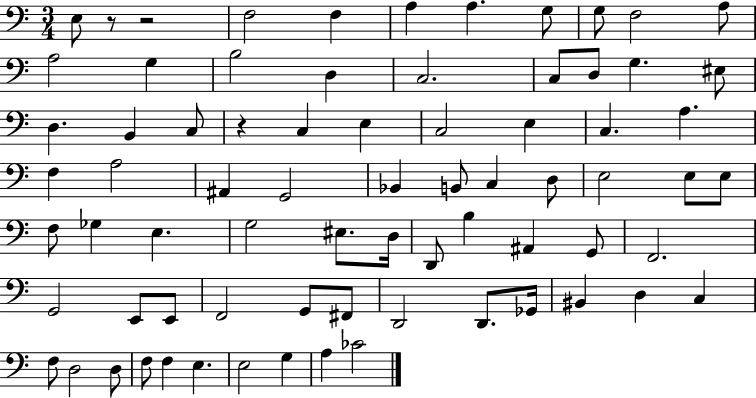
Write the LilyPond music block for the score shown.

{
  \clef bass
  \numericTimeSignature
  \time 3/4
  \key c \major
  e8 r8 r2 | f2 f4 | a4 a4. g8 | g8 f2 a8 | \break a2 g4 | b2 d4 | c2. | c8 d8 g4. eis8 | \break d4. b,4 c8 | r4 c4 e4 | c2 e4 | c4. a4. | \break f4 a2 | ais,4 g,2 | bes,4 b,8 c4 d8 | e2 e8 e8 | \break f8 ges4 e4. | g2 eis8. d16 | d,8 b4 ais,4 g,8 | f,2. | \break g,2 e,8 e,8 | f,2 g,8 fis,8 | d,2 d,8. ges,16 | bis,4 d4 c4 | \break f8 d2 d8 | f8 f4 e4. | e2 g4 | a4 ces'2 | \break \bar "|."
}